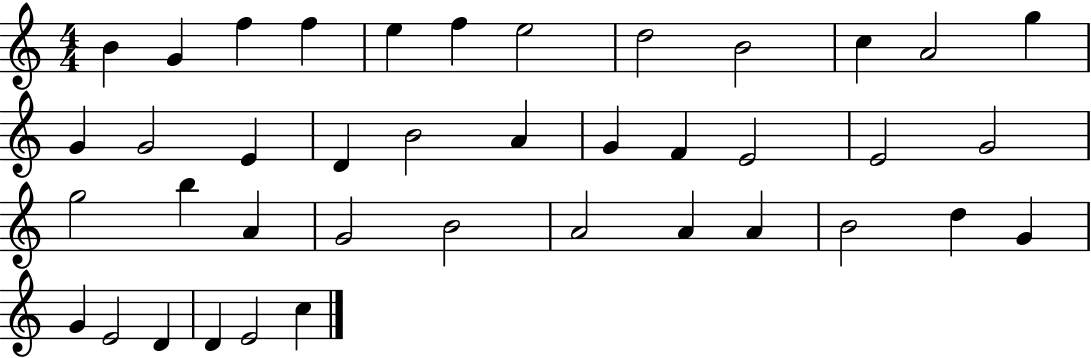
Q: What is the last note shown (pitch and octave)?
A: C5